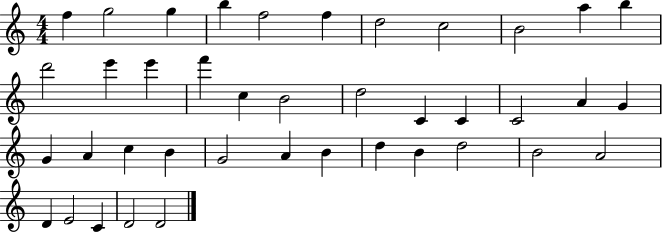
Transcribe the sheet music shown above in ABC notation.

X:1
T:
M:4/4
L:1/8
K:C
f2 g4 g2 | b2 f4 f2 | d4 c4 | B4 a2 b2 |
d'4 e'2 e'2 | f'2 c2 B4 | d4 C2 C2 | C4 A2 G2 |
G2 A2 c2 B2 | G4 A2 B2 | d2 B2 d4 | B4 A4 |
D2 E4 C2 | D4 D4 |]